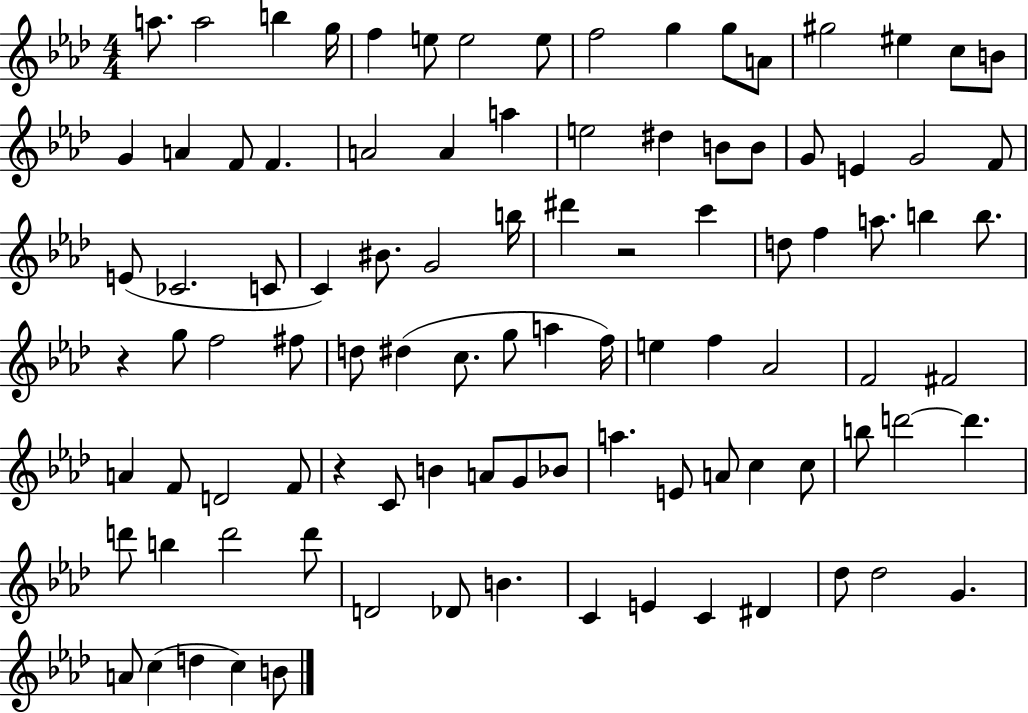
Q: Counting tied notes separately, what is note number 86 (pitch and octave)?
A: C4